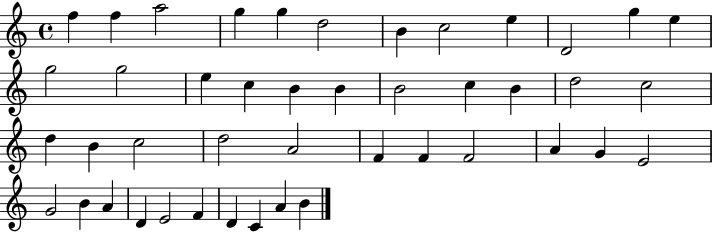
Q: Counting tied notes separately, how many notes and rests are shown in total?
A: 44